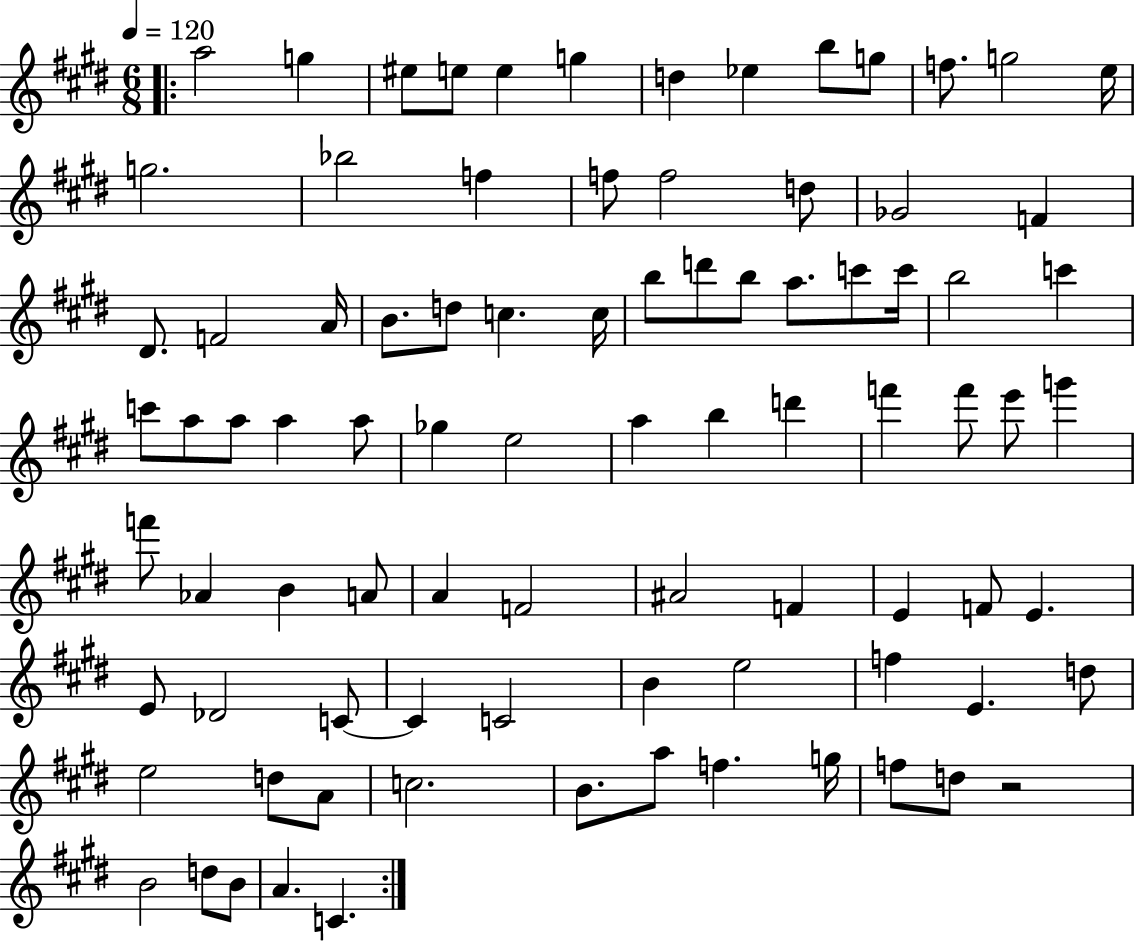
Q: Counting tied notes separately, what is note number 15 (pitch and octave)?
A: Bb5